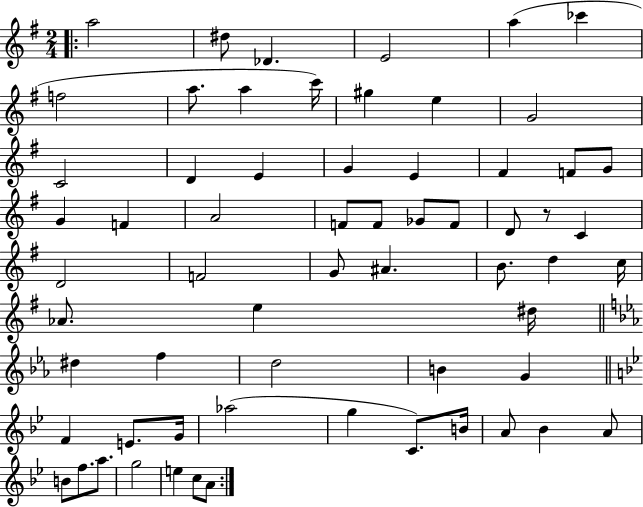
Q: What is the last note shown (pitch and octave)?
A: A4